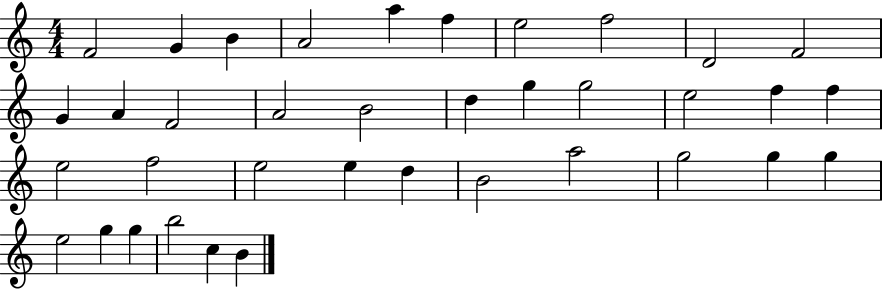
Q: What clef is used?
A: treble